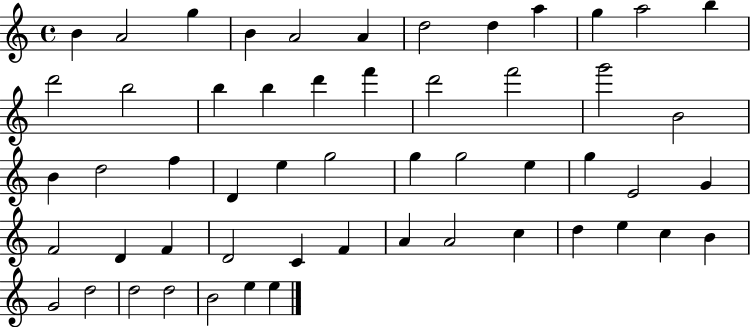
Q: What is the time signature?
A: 4/4